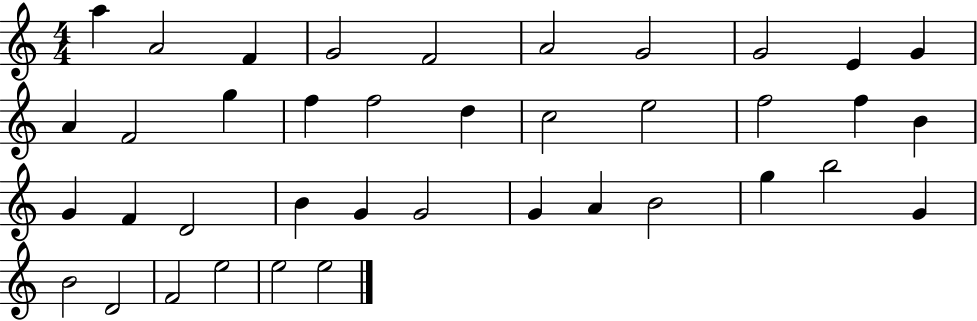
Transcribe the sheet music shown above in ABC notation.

X:1
T:
M:4/4
L:1/8
K:C
a2 A4 F2 | G4 F4 | A4 G4 | G4 E2 G2 |
A2 F4 g2 | f2 f4 d2 | c4 e4 | f4 f2 B2 |
G2 F2 D4 | B2 G2 G4 | G2 A2 B4 | g2 b4 G2 |
B4 D4 | F4 e4 | e4 e4 |]